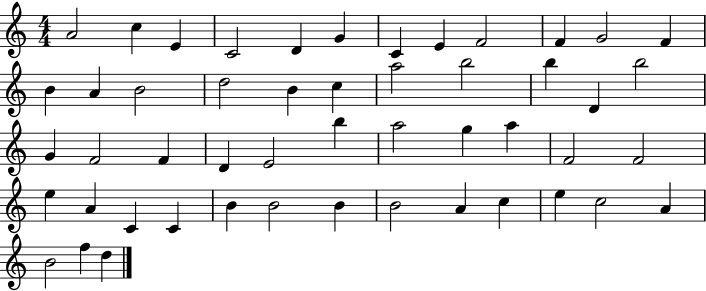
A4/h C5/q E4/q C4/h D4/q G4/q C4/q E4/q F4/h F4/q G4/h F4/q B4/q A4/q B4/h D5/h B4/q C5/q A5/h B5/h B5/q D4/q B5/h G4/q F4/h F4/q D4/q E4/h B5/q A5/h G5/q A5/q F4/h F4/h E5/q A4/q C4/q C4/q B4/q B4/h B4/q B4/h A4/q C5/q E5/q C5/h A4/q B4/h F5/q D5/q